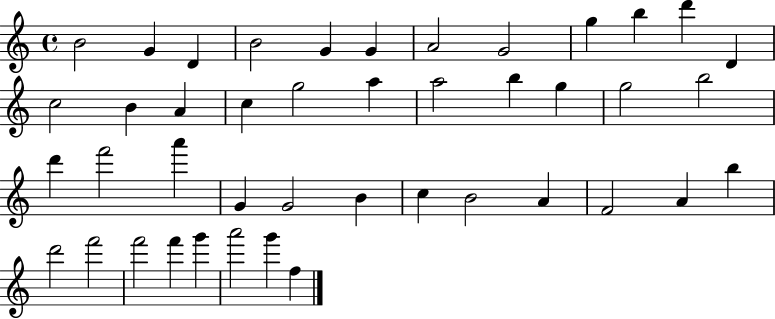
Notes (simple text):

B4/h G4/q D4/q B4/h G4/q G4/q A4/h G4/h G5/q B5/q D6/q D4/q C5/h B4/q A4/q C5/q G5/h A5/q A5/h B5/q G5/q G5/h B5/h D6/q F6/h A6/q G4/q G4/h B4/q C5/q B4/h A4/q F4/h A4/q B5/q D6/h F6/h F6/h F6/q G6/q A6/h G6/q F5/q